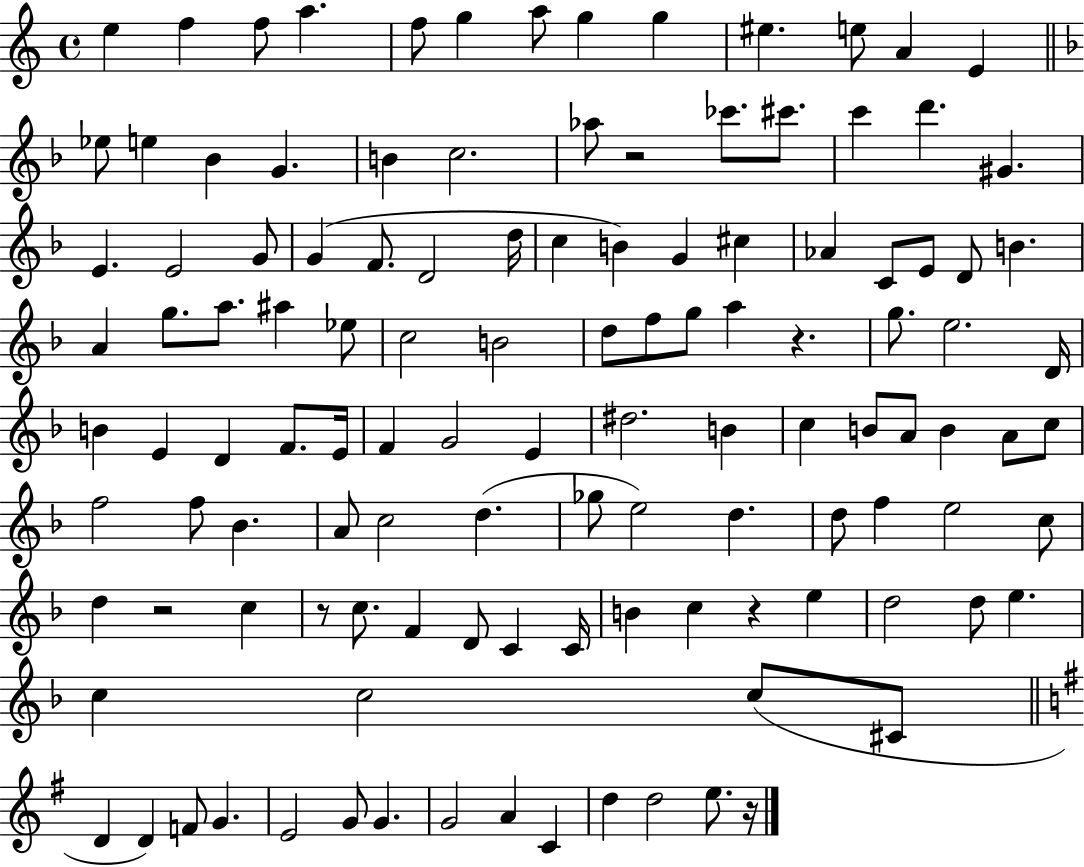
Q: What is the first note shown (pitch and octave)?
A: E5